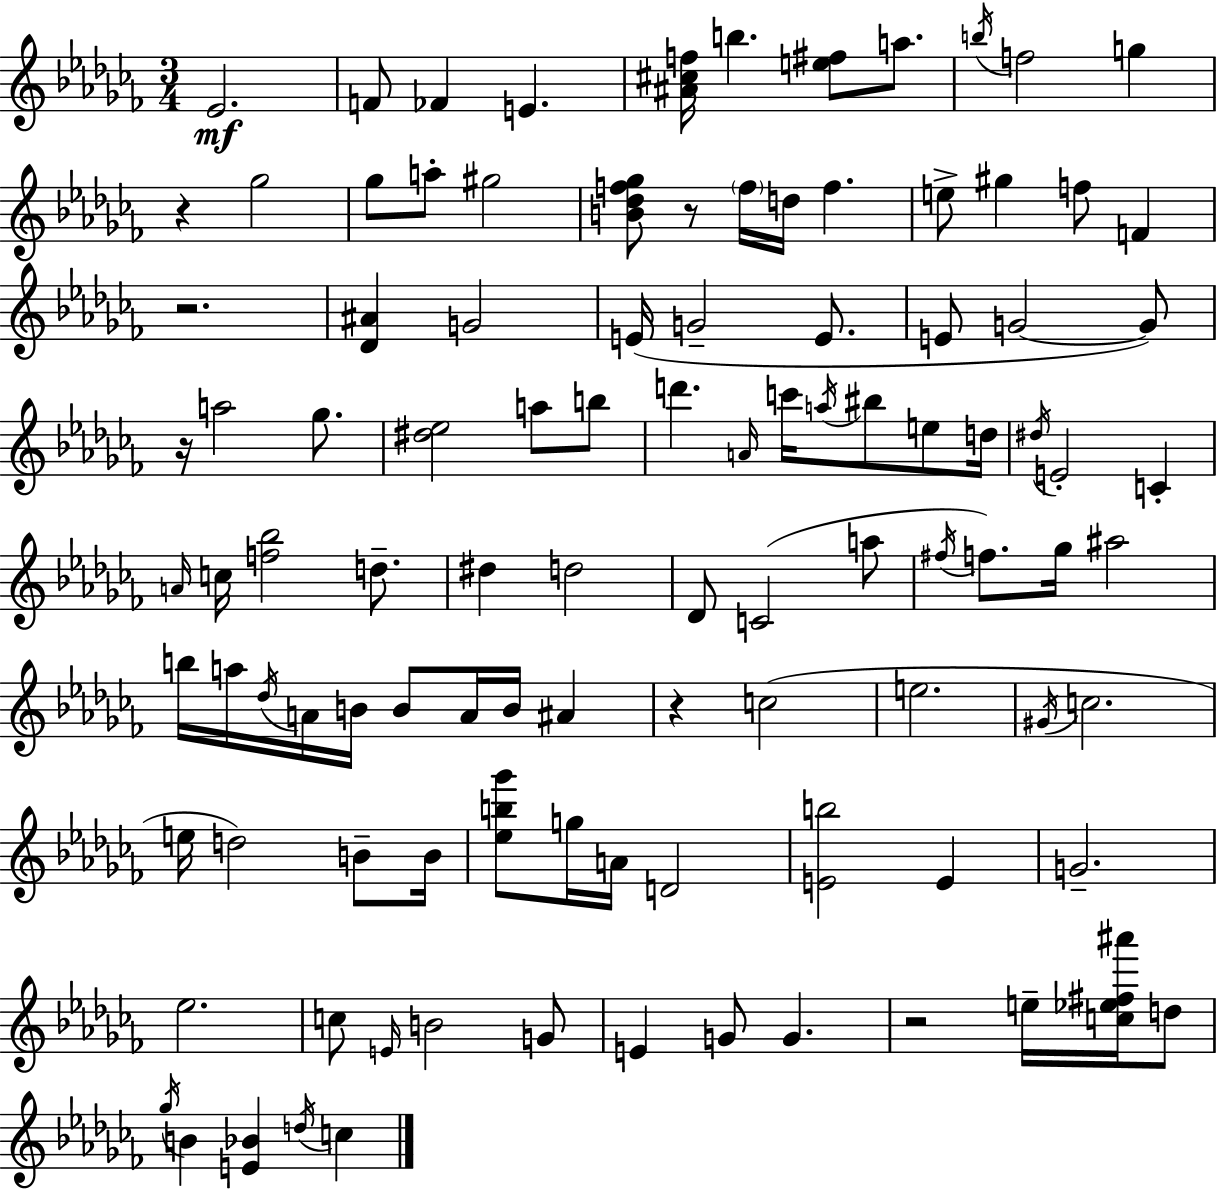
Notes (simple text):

Eb4/h. F4/e Fb4/q E4/q. [A#4,C#5,F5]/s B5/q. [E5,F#5]/e A5/e. {B5/s} F5/h G5/q R/q Gb5/h Gb5/e A5/e G#5/h [B4,Db5,F5,Gb5]/e R/e F5/s D5/s F5/q. E5/e G#5/q F5/e F4/q R/h. [Db4,A#4]/q G4/h E4/s G4/h E4/e. E4/e G4/h G4/e R/s A5/h Gb5/e. [D#5,Eb5]/h A5/e B5/e D6/q. {A4/s} C6/s {A5/s} B#5/e E5/e D5/s {D#5/s} E4/h C4/q {A4/s} C5/s [F5,Bb5]/h D5/e. D#5/q D5/h Db4/e C4/h A5/e {F#5/s} F5/e. Gb5/s A#5/h B5/s A5/s {Db5/s} A4/s B4/s B4/e A4/s B4/s A#4/q R/q C5/h E5/h. {G#4/s} C5/h. E5/s D5/h B4/e B4/s [Eb5,B5,Gb6]/e G5/s A4/s D4/h [E4,B5]/h E4/q G4/h. Eb5/h. C5/e {E4/s} B4/h G4/e E4/q G4/e G4/q. R/h E5/s [C5,Eb5,F#5,A#6]/s D5/e {Gb5/s} B4/q [E4,Bb4]/q {D5/s} C5/q